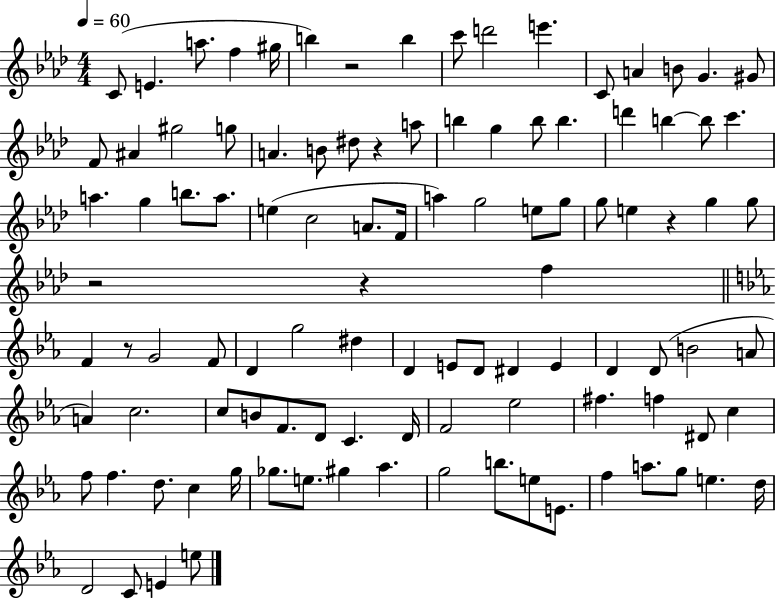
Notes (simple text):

C4/e E4/q. A5/e. F5/q G#5/s B5/q R/h B5/q C6/e D6/h E6/q. C4/e A4/q B4/e G4/q. G#4/e F4/e A#4/q G#5/h G5/e A4/q. B4/e D#5/e R/q A5/e B5/q G5/q B5/e B5/q. D6/q B5/q B5/e C6/q. A5/q. G5/q B5/e. A5/e. E5/q C5/h A4/e. F4/s A5/q G5/h E5/e G5/e G5/e E5/q R/q G5/q G5/e R/h R/q F5/q F4/q R/e G4/h F4/e D4/q G5/h D#5/q D4/q E4/e D4/e D#4/q E4/q D4/q D4/e B4/h A4/e A4/q C5/h. C5/e B4/e F4/e. D4/e C4/q. D4/s F4/h Eb5/h F#5/q. F5/q D#4/e C5/q F5/e F5/q. D5/e. C5/q G5/s Gb5/e. E5/e. G#5/q Ab5/q. G5/h B5/e. E5/e E4/e. F5/q A5/e. G5/e E5/q. D5/s D4/h C4/e E4/q E5/e